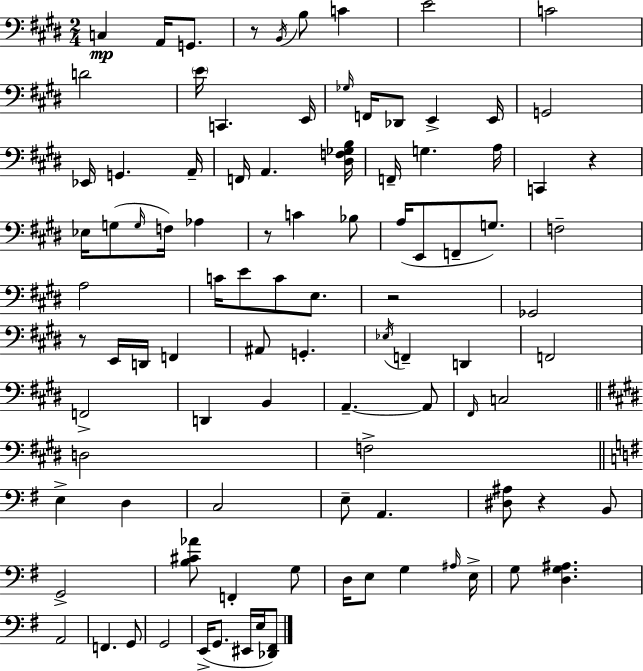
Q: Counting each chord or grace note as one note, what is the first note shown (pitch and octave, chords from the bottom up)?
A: C3